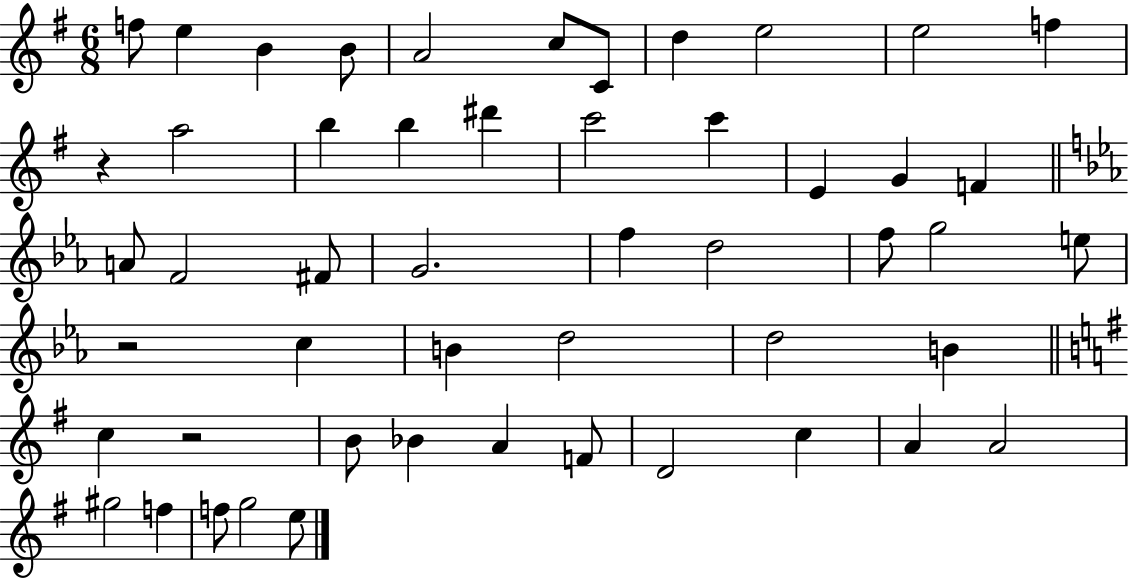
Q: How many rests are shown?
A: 3